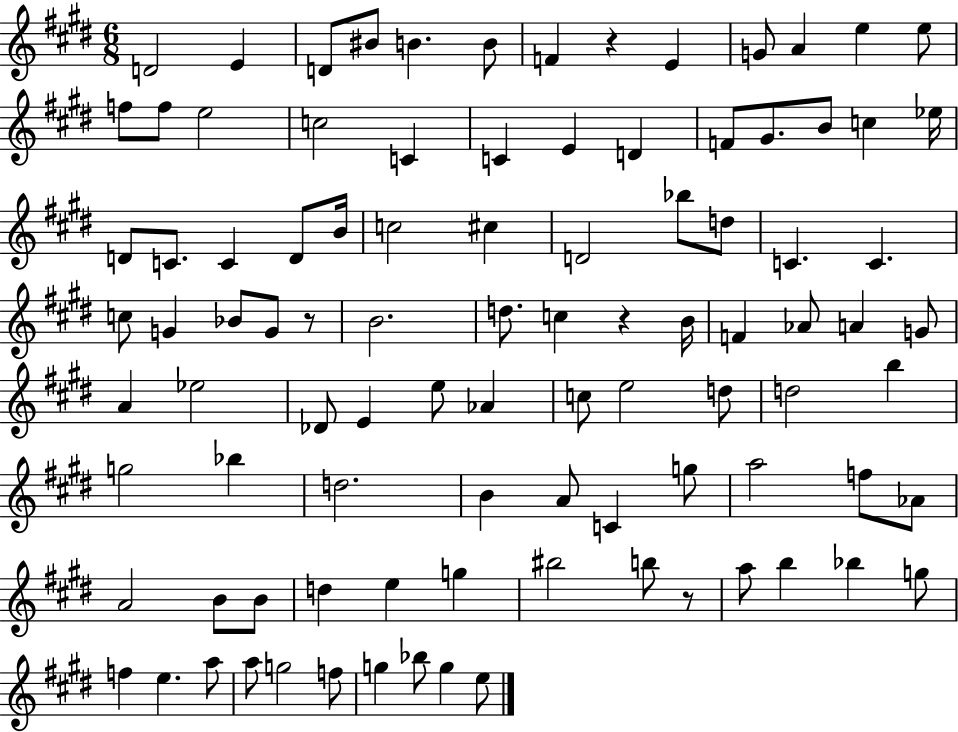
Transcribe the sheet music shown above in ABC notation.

X:1
T:
M:6/8
L:1/8
K:E
=D4 E2 | =D ^B =B3 =B | =F2 z2 E2 | =G A2 e2 e |
=f =f e4 | =c4 =C2 | =C2 E2 =D2 | =F G3/2 B =c2 _e/2 |
=D =C3/2 =C2 =D B/2 | =c4 ^c2 | =D4 _b =d | =C3 =C3 |
=c =G2 _B =G z | B6 | =d3/2 =c2 z2 B/2 | =F2 _A =A2 =G |
A2 _e4 | _D E2 e _A2 | =c e4 =d | =d4 b2 |
=g4 _b2 | =d6 | B2 A =C2 =g | a4 =f _A |
A4 B B | =d2 e2 =g2 | ^b4 =b z | a b2 _b2 =g |
=f2 e3 a | a =g4 =f | =g2 _b =g2 e |]